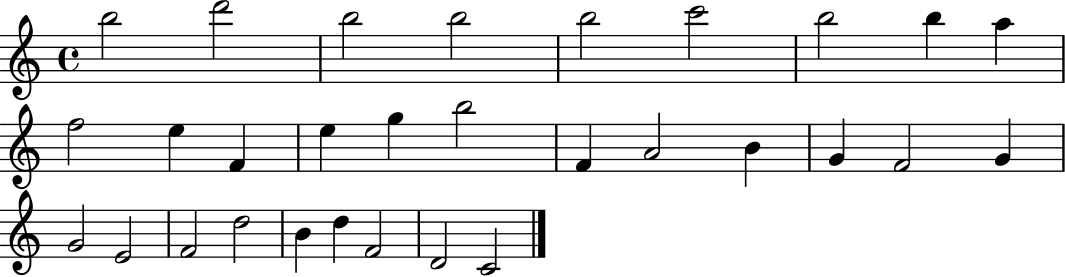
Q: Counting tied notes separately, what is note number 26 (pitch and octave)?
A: B4